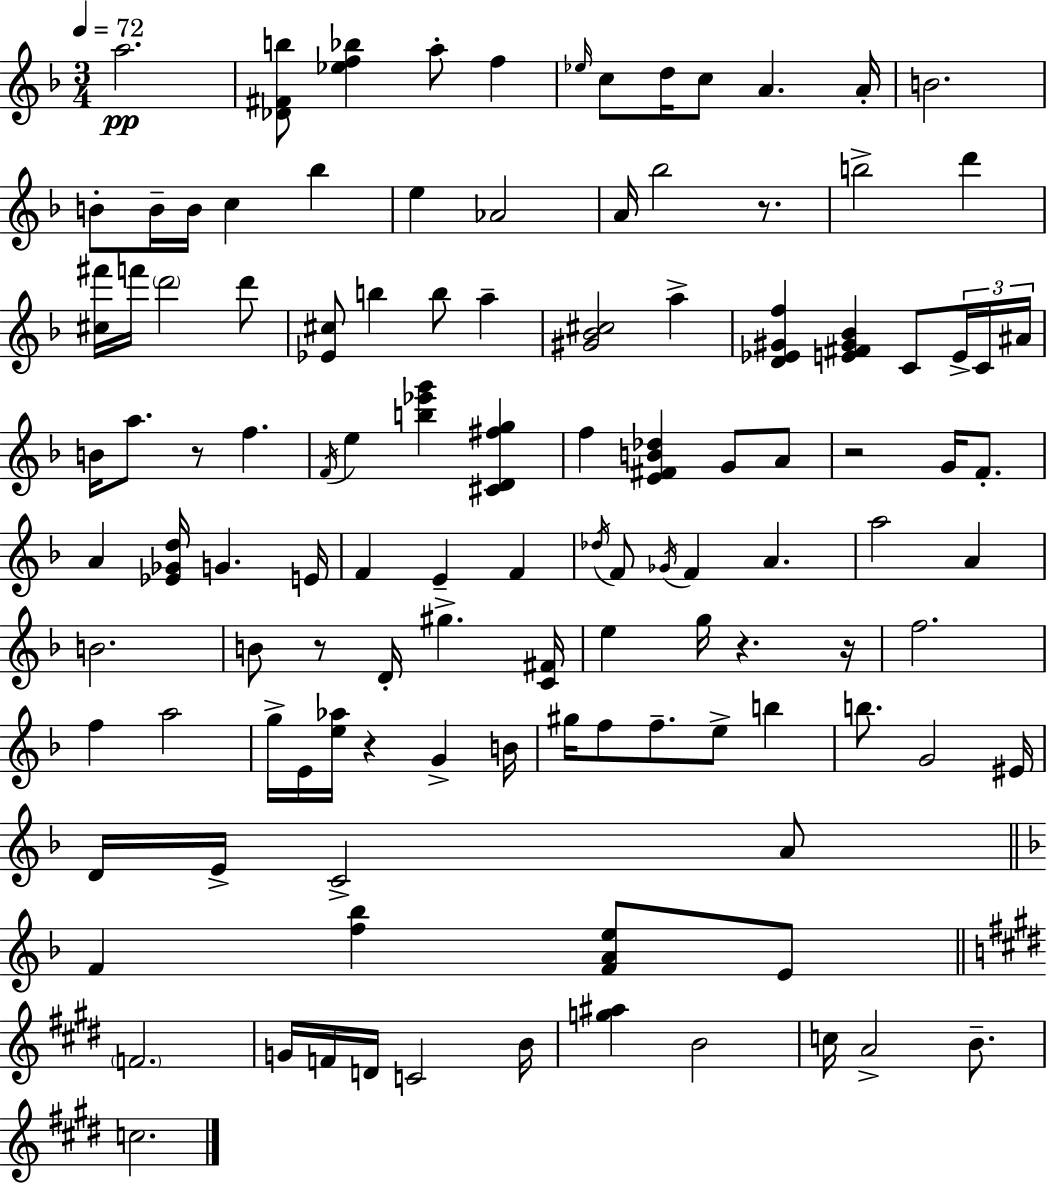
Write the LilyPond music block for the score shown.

{
  \clef treble
  \numericTimeSignature
  \time 3/4
  \key d \minor
  \tempo 4 = 72
  a''2.\pp | <des' fis' b''>8 <ees'' f'' bes''>4 a''8-. f''4 | \grace { ees''16 } c''8 d''16 c''8 a'4. a'16-. | b'2. | \break b'8-. b'16-- b'16 c''4 bes''4 | e''4 aes'2 | a'16 bes''2 r8. | b''2-> d'''4 | \break <cis'' fis'''>16 f'''16 \parenthesize d'''2 d'''8 | <ees' cis''>8 b''4 b''8 a''4-- | <gis' bes' cis''>2 a''4-> | <d' ees' gis' f''>4 <e' fis' gis' bes'>4 c'8 \tuplet 3/2 { e'16-> c'16 ais'16 } | \break b'16 a''8. r8 f''4. | \acciaccatura { f'16 } e''4 <b'' ees''' g'''>4 <cis' d' fis'' g''>4 | f''4 <e' fis' b' des''>4 g'8 a'8 | r2 g'16 f'8.-. | \break a'4 <ees' ges' d''>16 g'4. e'16 | f'4 e'4-- f'4 | \acciaccatura { des''16 } f'8 \acciaccatura { ges'16 } f'4 a'4. | a''2 a'4 | \break b'2. | b'8 r8 d'16-. gis''4.-> <c' fis'>16 | e''4 g''16 r4. r16 | f''2. | \break f''4 a''2 | g''16-> e'16 <e'' aes''>16 r4 g'4-> b'16 | gis''16 f''8 f''8.-- e''8-> b''4 | b''8. g'2 eis'16 | \break d'16 e'16-> c'2-> a'8 | \bar "||" \break \key d \minor f'4 <f'' bes''>4 <f' a' e''>8 e'8 | \bar "||" \break \key e \major \parenthesize f'2. | g'16 f'16 d'16 c'2 b'16 | <g'' ais''>4 b'2 | c''16 a'2-> b'8.-- | \break c''2. | \bar "|."
}